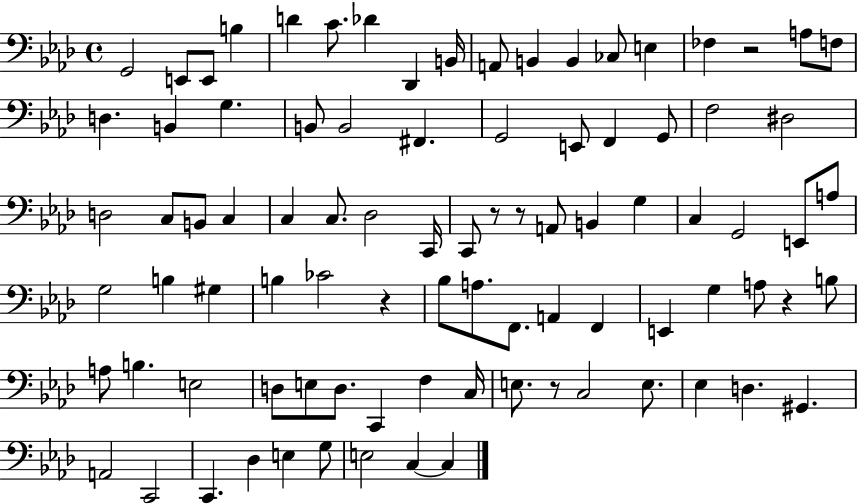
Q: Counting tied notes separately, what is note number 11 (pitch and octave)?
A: B2